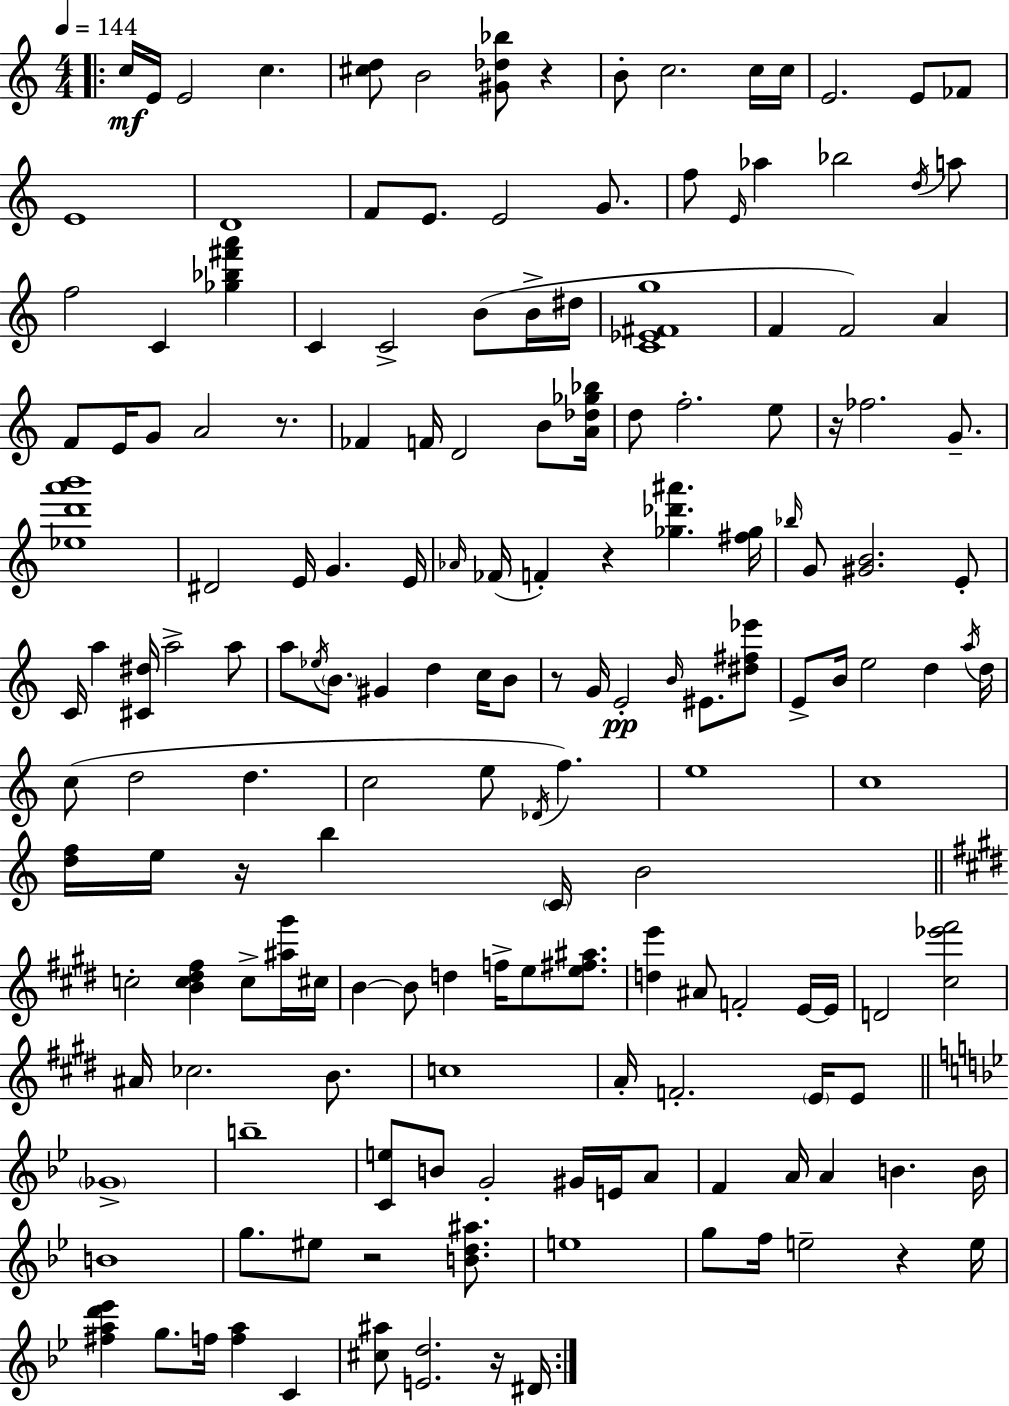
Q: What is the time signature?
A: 4/4